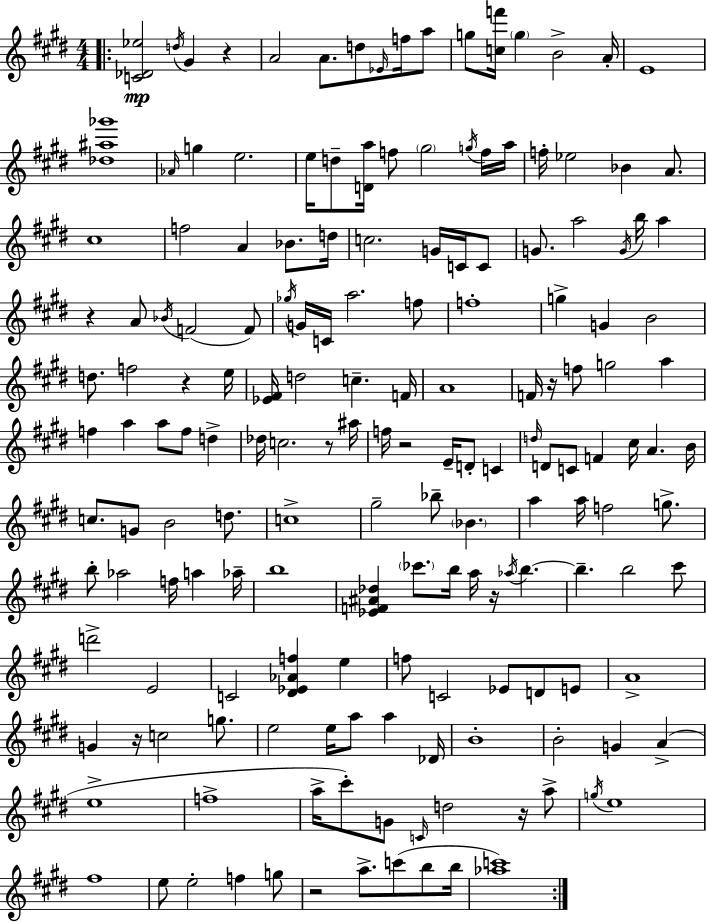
[C4,Db4,Eb5]/h {D5/s} G#4/q R/q A4/h A4/e. D5/e {Eb4/s} F5/s A5/e G5/e [C5,F6]/s G5/q B4/h A4/s E4/w [Db5,A#5,Gb6]/w {Ab4/s} G5/q E5/h. E5/s D5/e [D4,A5]/s F5/e G#5/h {G5/s} F5/s A5/s F5/s Eb5/h Bb4/q A4/e. C#5/w F5/h A4/q Bb4/e. D5/s C5/h. G4/s C4/s C4/e G4/e. A5/h {G4/s} B5/s A5/q R/q A4/e {Bb4/s} F4/h F4/e {Gb5/s} G4/s C4/s A5/h. F5/e F5/w G5/q G4/q B4/h D5/e. F5/h R/q E5/s [Eb4,F#4]/s D5/h C5/q. F4/s A4/w F4/s R/s F5/e G5/h A5/q F5/q A5/q A5/e F5/e D5/q Db5/s C5/h. R/e A#5/s F5/s R/h E4/s D4/e C4/q {D5/s} D4/e C4/e F4/q C#5/s A4/q. B4/s C5/e. G4/e B4/h D5/e. C5/w G#5/h Bb5/e Bb4/q. A5/q A5/s F5/h G5/e. B5/e Ab5/h F5/s A5/q Ab5/s B5/w [Eb4,F4,A#4,Db5]/q Cb6/e. B5/s A5/s R/s {Ab5/s} B5/q. B5/q. B5/h C#6/e D6/h E4/h C4/h [D#4,Eb4,Ab4,F5]/q E5/q F5/e C4/h Eb4/e D4/e E4/e A4/w G4/q R/s C5/h G5/e. E5/h E5/s A5/e A5/q Db4/s B4/w B4/h G4/q A4/q E5/w F5/w A5/s C#6/e G4/e {C4/s} D5/h R/s A5/e {G5/s} E5/w F#5/w E5/e E5/h F5/q G5/e R/h A5/e. C6/e B5/e B5/s [Ab5,C6]/w